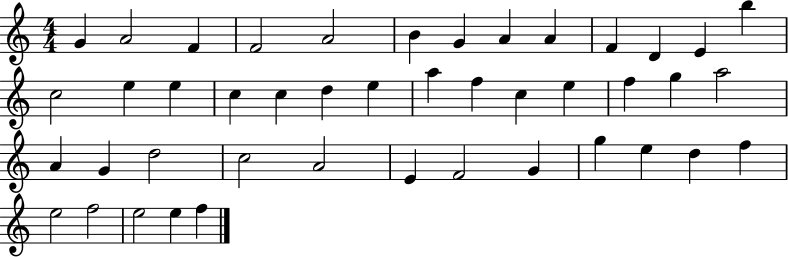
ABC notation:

X:1
T:
M:4/4
L:1/8
K:C
G2 A4 F2 | F4 A4 | B2 G2 A2 A2 | F2 D2 E2 b2 |
c4 e2 e2 | c2 c2 d2 e2 | a2 f2 c2 e2 | f2 g2 a4 |
A2 G2 d4 | c4 A4 | E2 F4 G2 | g2 e2 d2 f2 |
e4 f4 | e4 e2 f2 |]